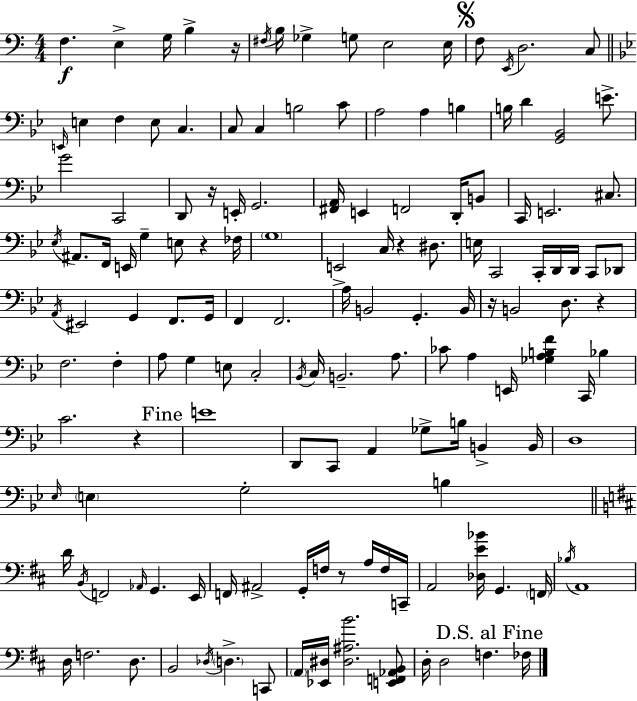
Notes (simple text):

F3/q. E3/q G3/s B3/q R/s {F#3/s} B3/s Gb3/q G3/e E3/h E3/s F3/e {E2/s} D3/h. C3/e {E2/s} E3/q F3/q E3/e C3/q. C3/e C3/q B3/h C4/e A3/h A3/q B3/q B3/s D4/q [G2,Bb2]/h E4/e. G4/h C2/h D2/e R/s E2/s G2/h. [F#2,A2]/s E2/q F2/h D2/s B2/e C2/s E2/h. C#3/e. {Eb3/s} A#2/e. F2/s E2/s G3/q E3/e R/q Fb3/s G3/w E2/h C3/s R/q D#3/e. E3/s C2/h C2/s D2/s D2/s C2/e Db2/e {A2/s} E#2/h G2/q F2/e. G2/s F2/q F2/h. A3/s B2/h G2/q. B2/s R/s B2/h D3/e. R/q F3/h. F3/q A3/e G3/q E3/e C3/h {Bb2/s} C3/s B2/h. A3/e. Cb4/e A3/q E2/s [Gb3,A3,B3,F4]/q C2/s Bb3/q C4/h. R/q E4/w D2/e C2/e A2/q Gb3/e B3/s B2/q B2/s D3/w {Eb3/s} E3/q G3/h B3/q D4/s {B2/s} F2/h {Ab2/s} G2/q. E2/s F2/s A#2/h G2/s F3/s R/e A3/s F3/s C2/s A2/h [Db3,E4,Bb4]/s G2/q. F2/s {Bb3/s} A2/w D3/s F3/h. D3/e. B2/h {Db3/s} D3/q. C2/e A2/s [Eb2,D#3]/s [D#3,A#3,B4]/h. [E2,F2,Ab2,B2]/e D3/s D3/h F3/q. Fb3/s